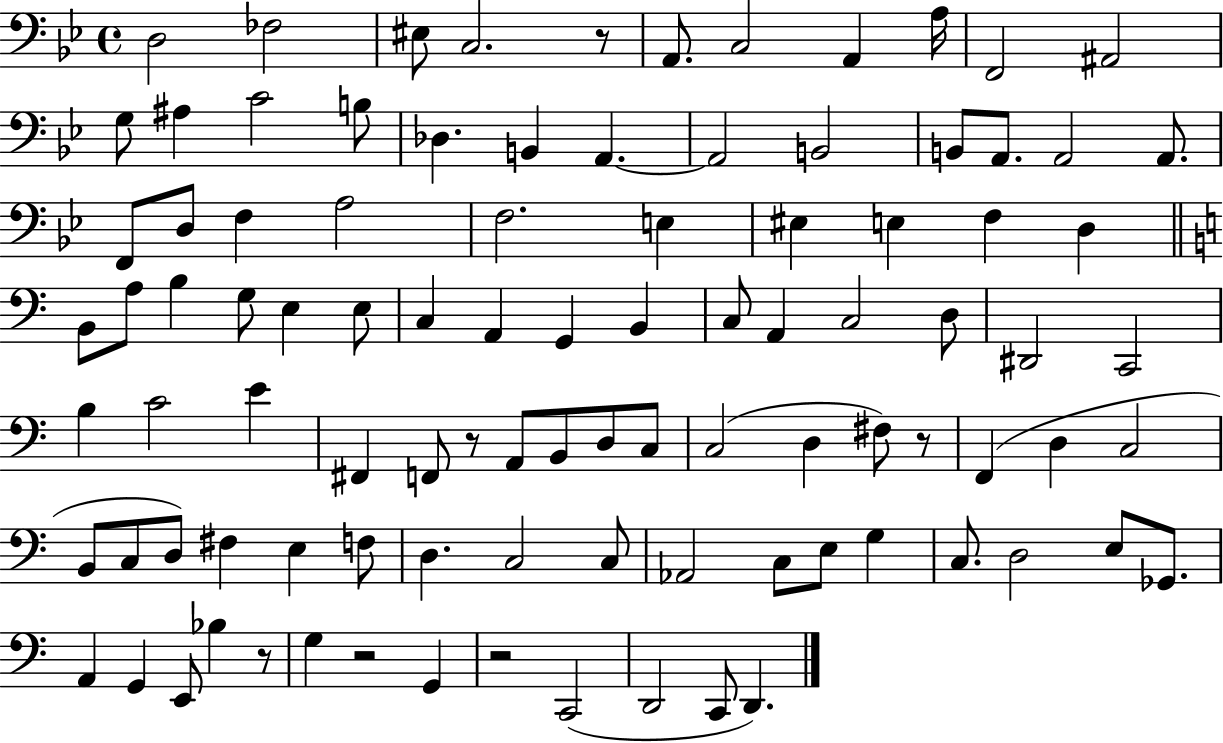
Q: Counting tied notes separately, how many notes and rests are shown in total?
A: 97